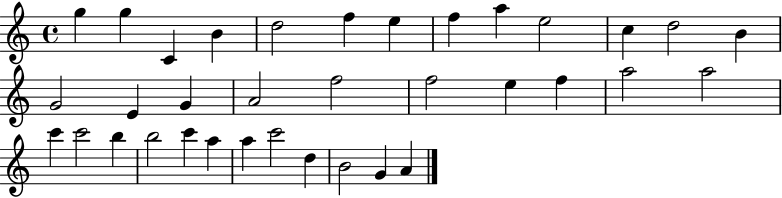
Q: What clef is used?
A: treble